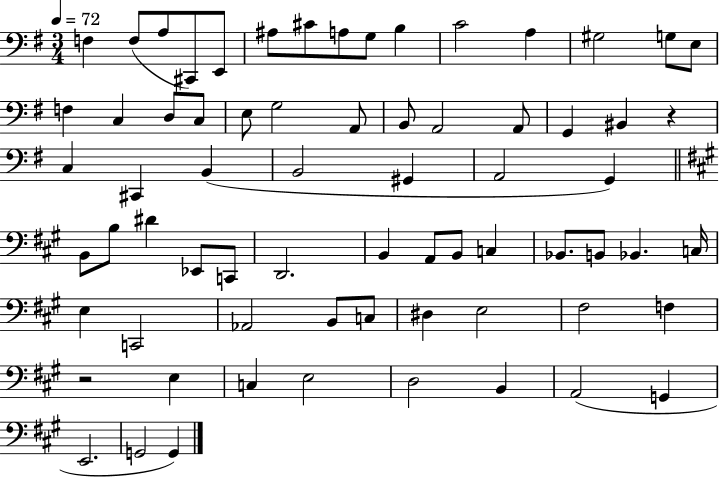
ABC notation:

X:1
T:
M:3/4
L:1/8
Q:1/4=72
K:G clef=bass
=F,2 (=F, A, ^C,,) E,, | ^A, ^C =A, G, B,2 | C4 A,2 | ^G,4 =G, E, |
=F,2 C,2 D, C, | E, G,4 A,, | B,, A,,4 A,, | G,,2 ^B,,2 z2 |
C,2 ^C,,2 (B,,2 | B,,4 ^G,,2 | A,,4 G,,2) ||
K:A clef=bass
B,, B, ^D2 _E,, =C,, | D,,6 | B,,2 A,, B,, =C,2 | _B,,3/2 =B,, _B,,3 =C,/2 |
E,2 =C,,4 | _A,,4 B,, =C, | ^D,2 E,4 | F,4 =F,2 |
z4 E,2 | =C,2 E,4 | D,4 B,,2 | (A,,4 =G,,2 |
E,,6 | =G,,4 =G,,2) |]